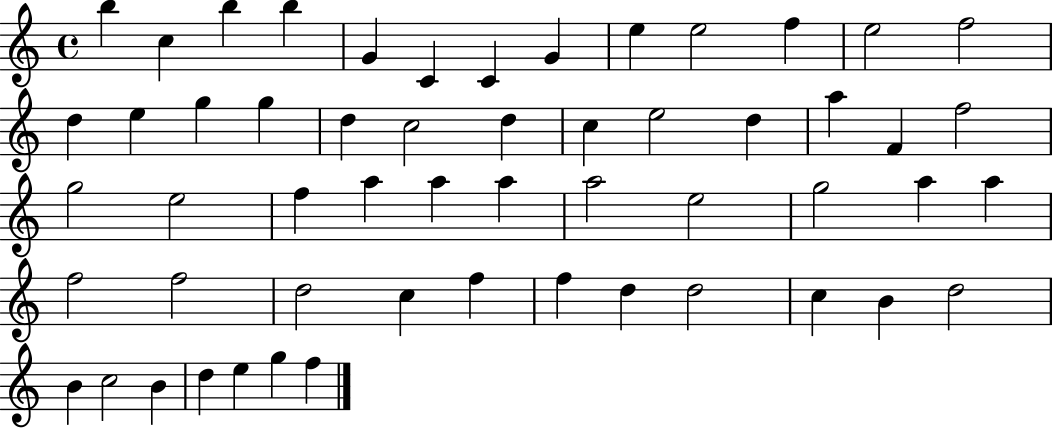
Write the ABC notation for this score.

X:1
T:
M:C
L:1/8
K:C
b2 c2 b2 b2 | G2 C2 C2 G2 | e2 e4 f2 | e4 f4 |
d2 e2 g2 g2 | d2 c4 d2 | c2 e4 d2 | a2 F2 f4 |
g4 e4 | f2 a2 a2 a2 | a4 e4 | g4 a2 a2 |
f4 f4 | d4 c2 f2 | f2 d2 d4 | c2 B2 d4 |
B2 c4 B2 | d2 e2 g2 f2 |]